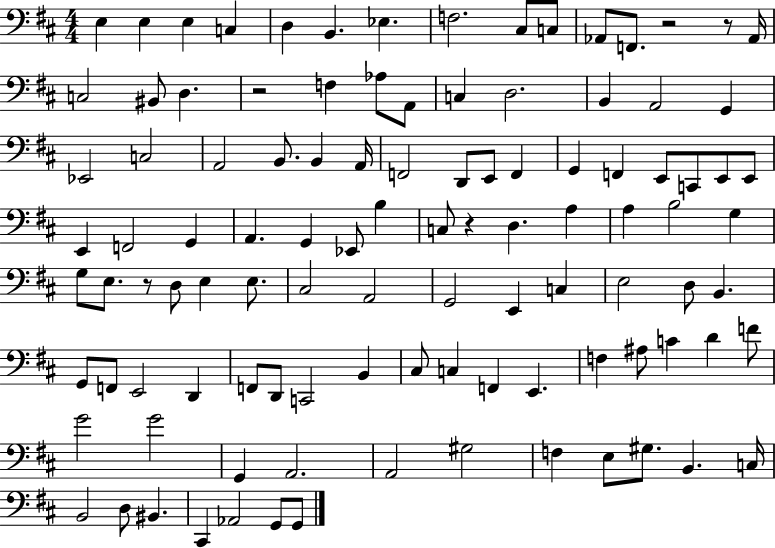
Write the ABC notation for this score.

X:1
T:
M:4/4
L:1/8
K:D clef=bass
E,2 E,2 E,2 =C,2 | D,2 B,,3 _E,3 | =F,6 C, =C, | _A,, =F,,3/2 z4 z _A,,/2 |
=C,4 ^B,, D,3 | z4 =F,2 _A, =A,, | =C,2 D,6 | B,,2 A,,4 G,,2 |
_E,,4 =C,4 | A,,4 B,,3/2 B,,2 A,,/2 | =F,,4 D,, E,, =F,,2 | G,,2 =F,,2 E,, =C,, E,, E,, |
E,,2 =F,,4 G,,2 | A,,3 G,,2 _E,, B,2 | =C, z2 D,3 A,2 | A,2 B,4 G,2 |
G, E,3/2 z D, E,2 E,3/2 | C,4 A,,4 | G,,4 E,,2 =C,2 | E,4 D, B,,3 |
G,, =F,, E,,4 D,,2 | =F,, D,, =C,,4 B,,2 | C, =C,2 =F,,2 E,,3 | =F,2 ^A, =C2 D2 =F |
G4 G4 | G,,2 A,,6 | A,,4 ^G,4 | =F,2 E, ^G,3/2 B,,3 =C,/2 |
B,,4 D, ^B,,3 | C,,2 _A,,4 G,, G,, |]